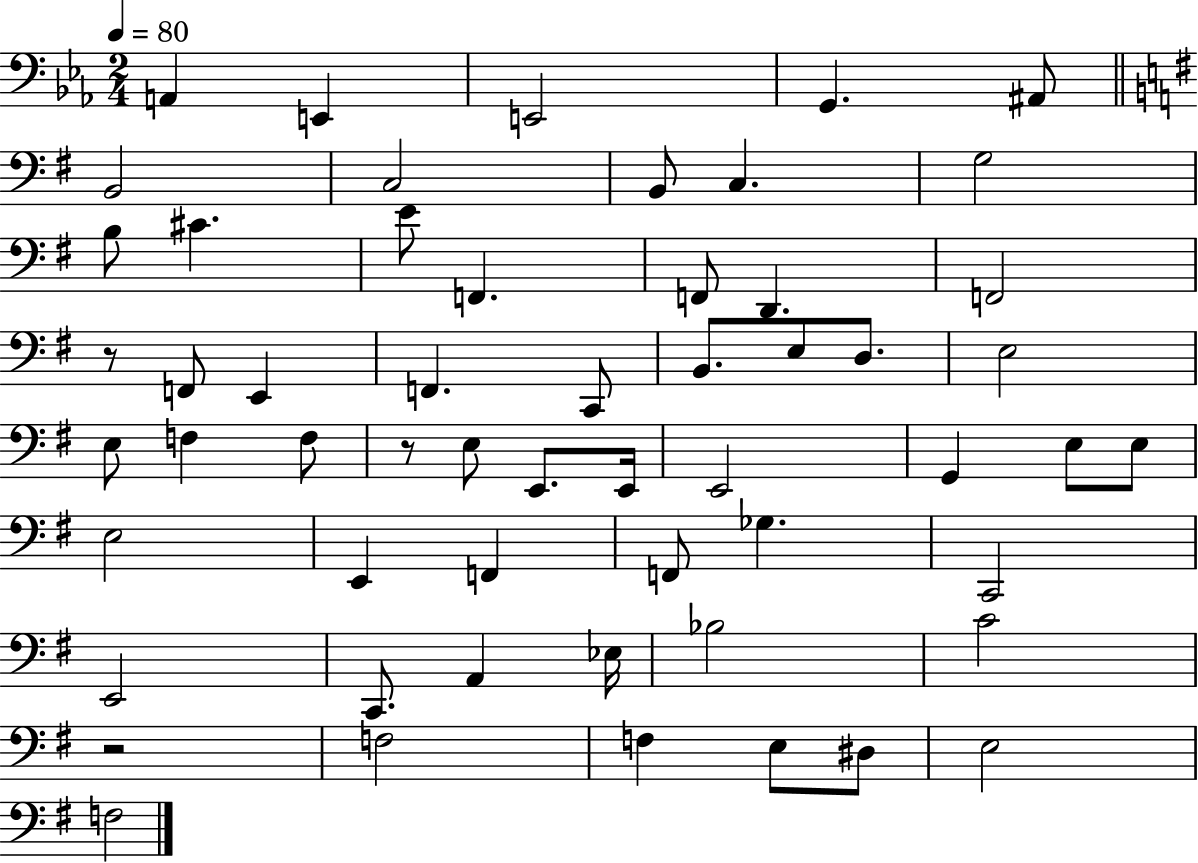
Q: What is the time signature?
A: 2/4